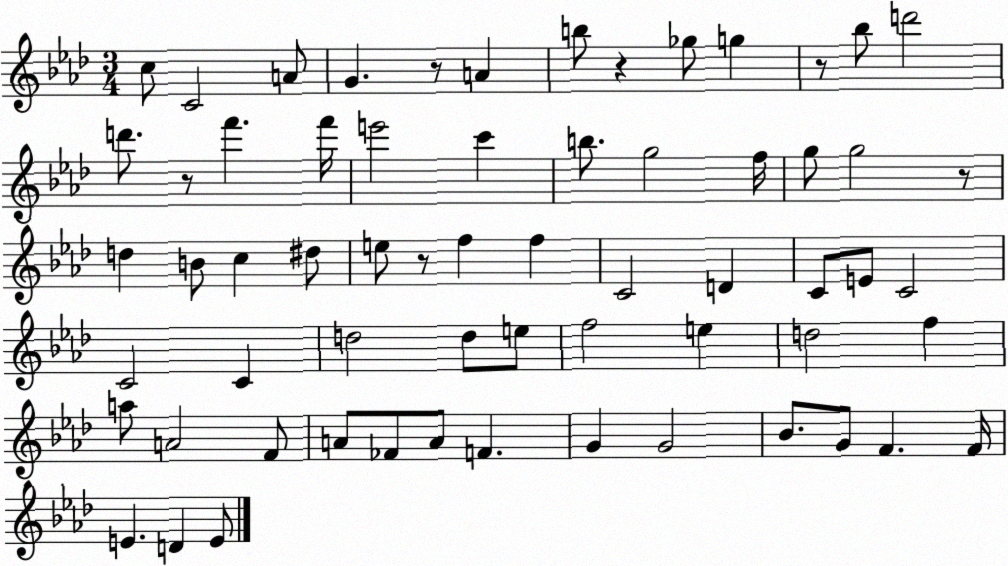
X:1
T:
M:3/4
L:1/8
K:Ab
c C4 =A | G3 z =A2 | =b z2 _g =g2 | z b =d'4 |
=d'3/2 z f'3 f'/2 | =e'4 c'2 | =b3/2 g4 f/2 | g g4 z |
=d2 =B c2 ^d | =e z f2 f2 | C4 =D2 | C =E C4 |
C4 C2 | =d4 =d =e | f4 =e2 | =d4 f2 |
=a =A4 F | =A _F =A =F3 | G2 G4 | B3/2 G F3 F/2 |
=E3 =D2 =E |]